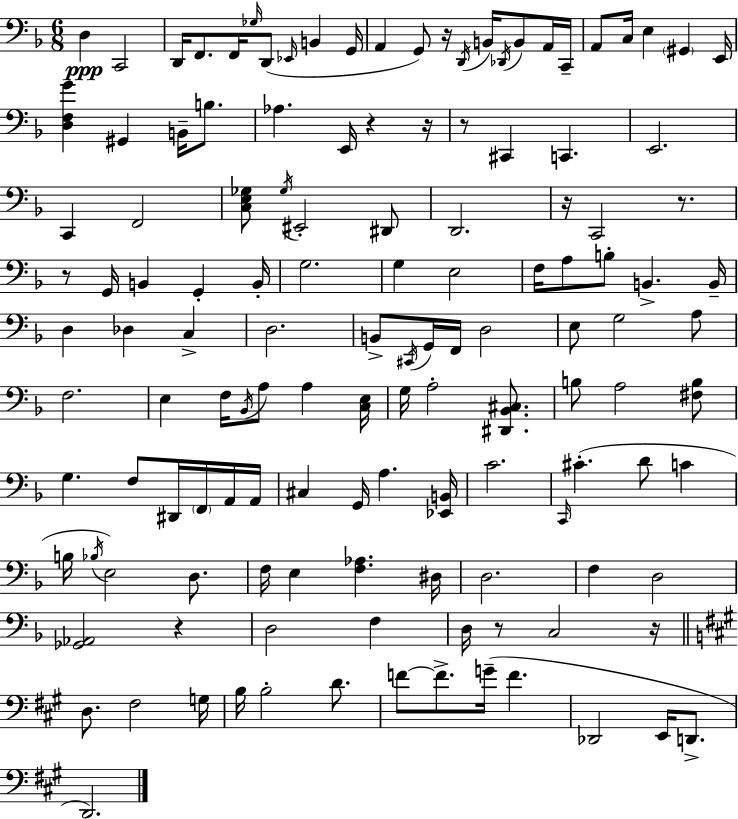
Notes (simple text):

D3/q C2/h D2/s F2/e. F2/s {Gb3/s} D2/e {Eb2/s} B2/q G2/s A2/q G2/e R/s {D2/s} B2/s {Db2/s} B2/e A2/s C2/s A2/e C3/s E3/q G#2/q E2/s [D3,F3,G4]/q G#2/q B2/s B3/e. Ab3/q. E2/s R/q R/s R/e C#2/q C2/q. E2/h. C2/q F2/h [C3,E3,Gb3]/e {Gb3/s} E#2/h D#2/e D2/h. R/s C2/h R/e. R/e G2/s B2/q G2/q B2/s G3/h. G3/q E3/h F3/s A3/e B3/e B2/q. B2/s D3/q Db3/q C3/q D3/h. B2/e {C#2/s} G2/s F2/s D3/h E3/e G3/h A3/e F3/h. E3/q F3/s {Bb2/s} A3/e A3/q [C3,E3]/s G3/s A3/h [D#2,Bb2,C#3]/e. B3/e A3/h [F#3,B3]/e G3/q. F3/e D#2/s F2/s A2/s A2/s C#3/q G2/s A3/q. [Eb2,B2]/s C4/h. {C2/s} C#4/q. D4/e C4/q B3/s {Bb3/s} E3/h D3/e. F3/s E3/q [F3,Ab3]/q. D#3/s D3/h. F3/q D3/h [Gb2,Ab2]/h R/q D3/h F3/q D3/s R/e C3/h R/s D3/e. F#3/h G3/s B3/s B3/h D4/e. F4/e F4/e. G4/s F4/q. Db2/h E2/s D2/e. D2/h.